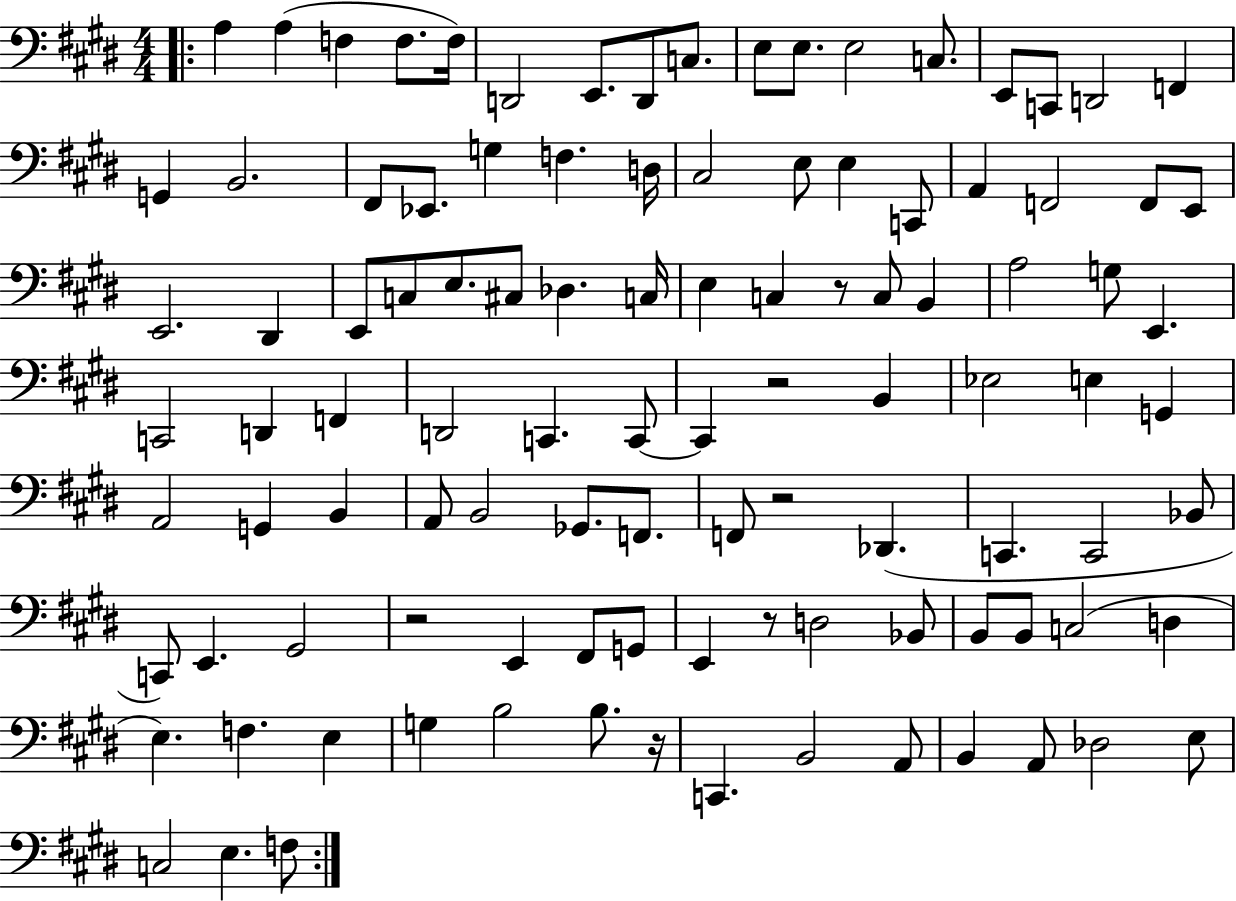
A3/q A3/q F3/q F3/e. F3/s D2/h E2/e. D2/e C3/e. E3/e E3/e. E3/h C3/e. E2/e C2/e D2/h F2/q G2/q B2/h. F#2/e Eb2/e. G3/q F3/q. D3/s C#3/h E3/e E3/q C2/e A2/q F2/h F2/e E2/e E2/h. D#2/q E2/e C3/e E3/e. C#3/e Db3/q. C3/s E3/q C3/q R/e C3/e B2/q A3/h G3/e E2/q. C2/h D2/q F2/q D2/h C2/q. C2/e C2/q R/h B2/q Eb3/h E3/q G2/q A2/h G2/q B2/q A2/e B2/h Gb2/e. F2/e. F2/e R/h Db2/q. C2/q. C2/h Bb2/e C2/e E2/q. G#2/h R/h E2/q F#2/e G2/e E2/q R/e D3/h Bb2/e B2/e B2/e C3/h D3/q E3/q. F3/q. E3/q G3/q B3/h B3/e. R/s C2/q. B2/h A2/e B2/q A2/e Db3/h E3/e C3/h E3/q. F3/e